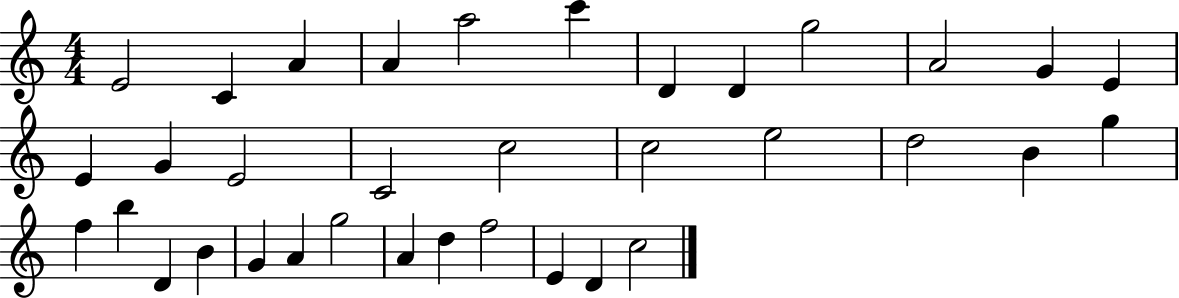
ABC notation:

X:1
T:
M:4/4
L:1/8
K:C
E4 C2 A2 | A2 a4 c'2 | D2 D2 g4 | A4 G2 E2 |
E2 G2 E4 | C4 c4 | c4 e4 | d4 B2 g2 |
f2 b2 D2 B2 | G2 A2 g4 | A2 d2 f4 | E2 D2 c4 |]